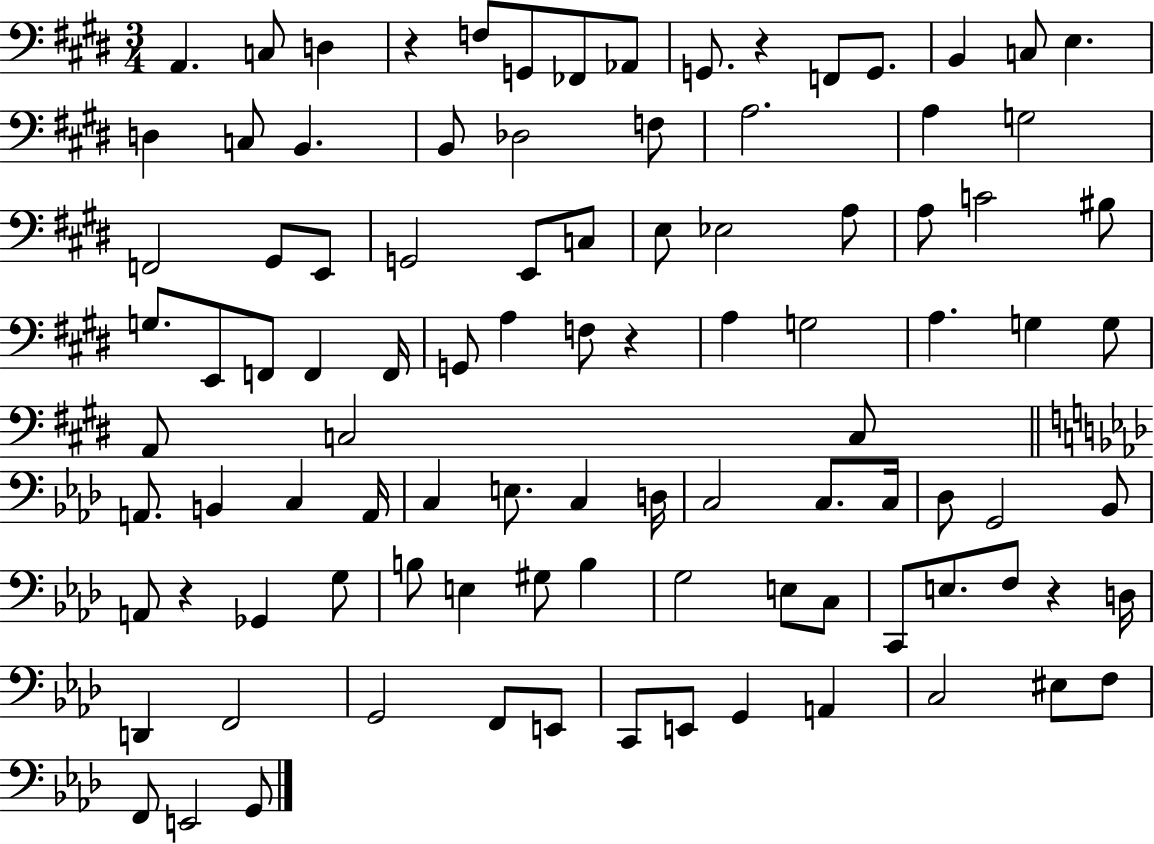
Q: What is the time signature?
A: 3/4